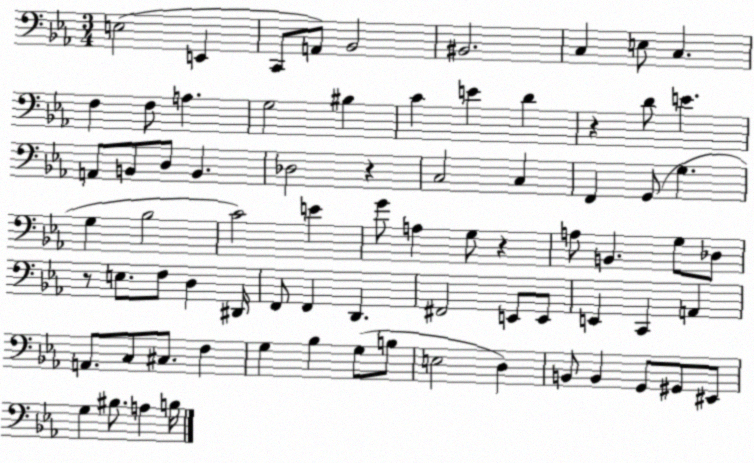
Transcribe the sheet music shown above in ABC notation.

X:1
T:
M:3/4
L:1/8
K:Eb clef=bass
(=E,4 =E,,2 | C,, =A,,) B,,4 | ^B,,6 | C,2 =E, C,3 |
F,2 F, =A,3 | G,4 ^B,2 | C2 =E2 D2 | z2 D =E3 |
=A,, =B,, D, =B,,3 | _D,4 z2 | C,4 C,2 | F,,2 (G,, G,3 |
G,2 B,4 | C4) =E2 | G =A,2 G, z2 | =A, =B,,3 G, _D, |
z =E,3/2 F, D,2 ^D,,/2 | F,, F,,2 D,,3 | ^F,,4 =E,, =E,, | =E,,2 C,,2 =A,,2 |
=A,,3/2 C, ^C,3/2 F,2 | G,2 B,2 (G, =B, | =E,4 D,2) | =B,, =B,,2 G,, ^G,, ^E,, |
G,2 ^B,3/2 =A,2 =B,/2 |]